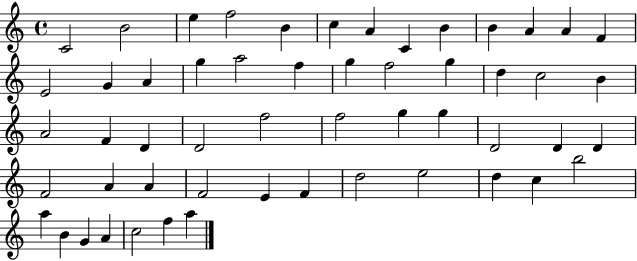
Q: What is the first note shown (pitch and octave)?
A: C4